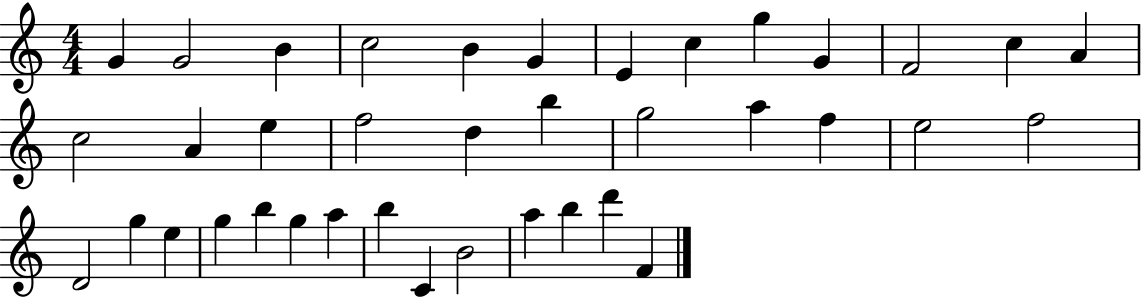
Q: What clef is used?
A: treble